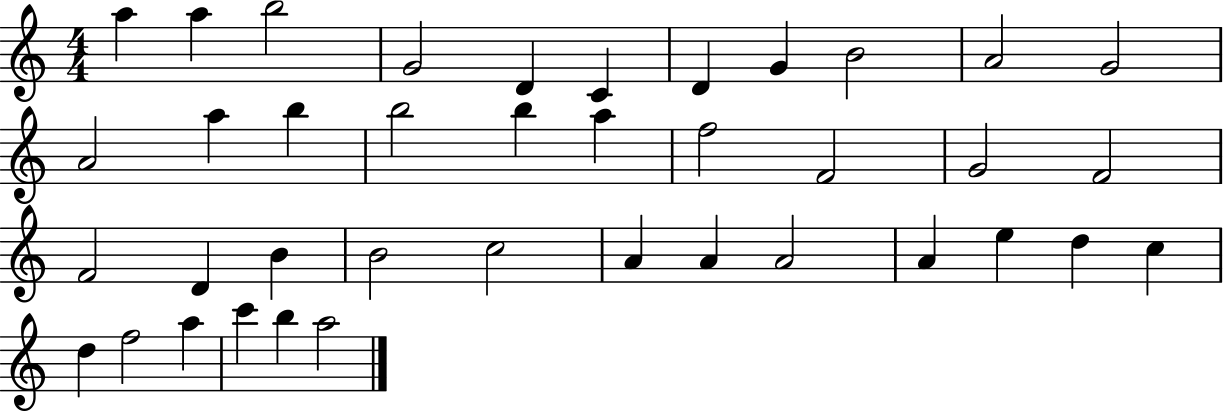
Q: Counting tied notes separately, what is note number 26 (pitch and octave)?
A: C5